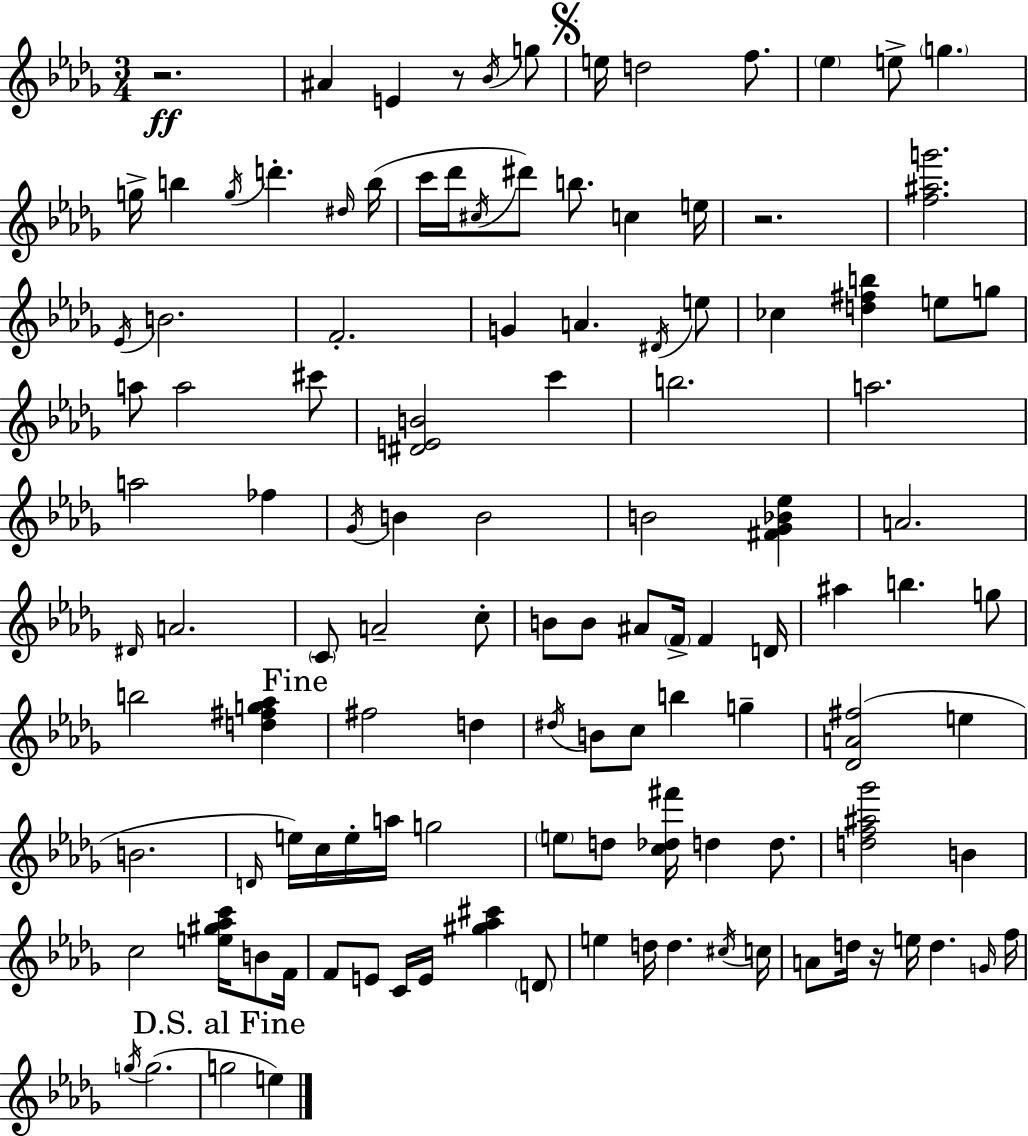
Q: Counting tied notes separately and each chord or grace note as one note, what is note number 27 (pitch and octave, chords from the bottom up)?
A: F4